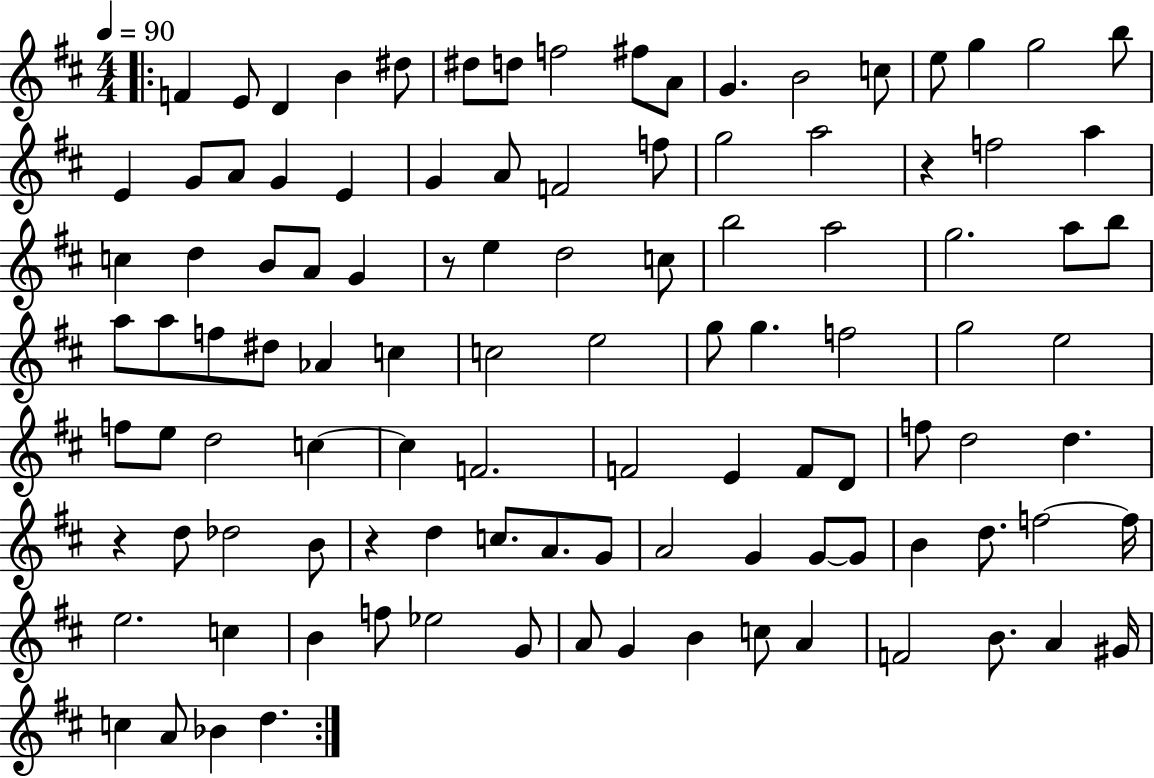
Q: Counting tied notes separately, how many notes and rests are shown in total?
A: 107